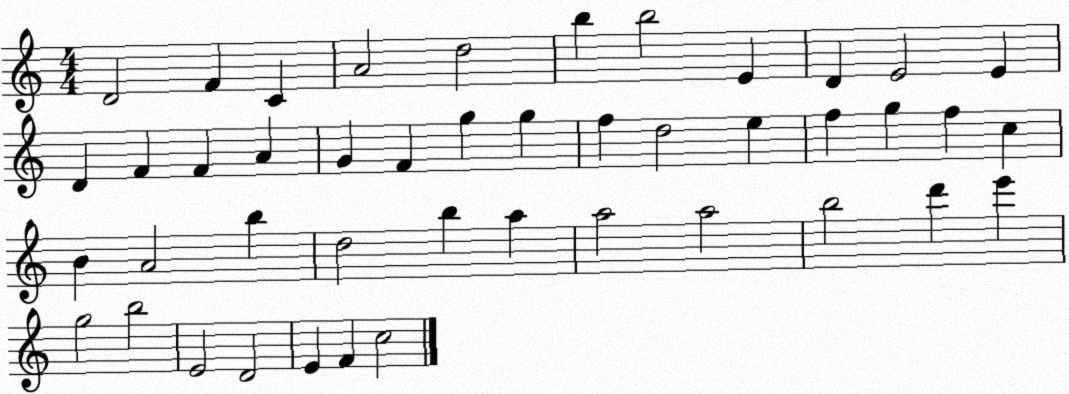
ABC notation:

X:1
T:
M:4/4
L:1/8
K:C
D4 F2 C2 | A4 d4 | b2 b4 E2 | D2 E4 E2 |
D2 F2 F2 A2 | G2 F2 g2 g2 | f2 d4 e2 | f2 g2 f2 c2 |
B2 A4 b2 | d4 b2 a2 | a4 a4 | b4 d'2 e'2 |
g4 b4 | E4 D4 | E2 F2 c4 |]